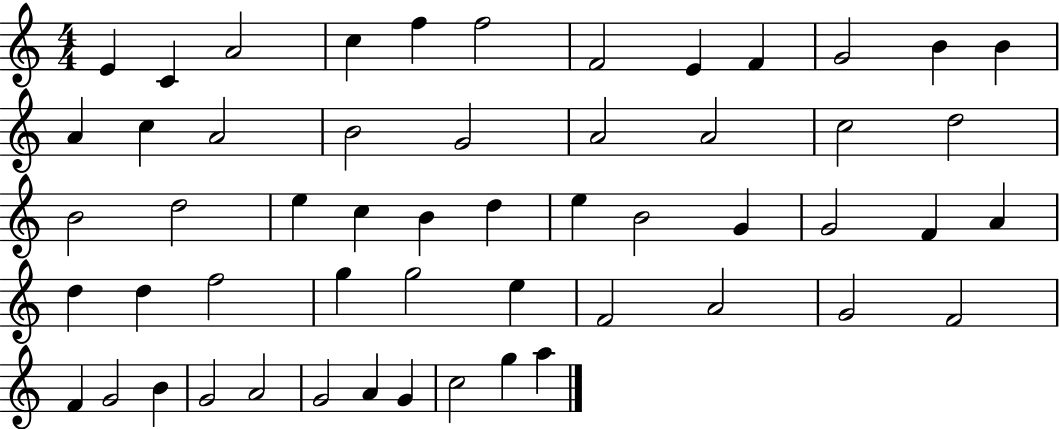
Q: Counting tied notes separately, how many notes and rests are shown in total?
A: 54